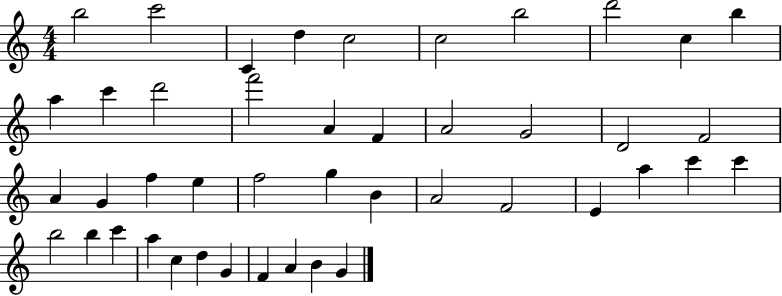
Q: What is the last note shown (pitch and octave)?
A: G4